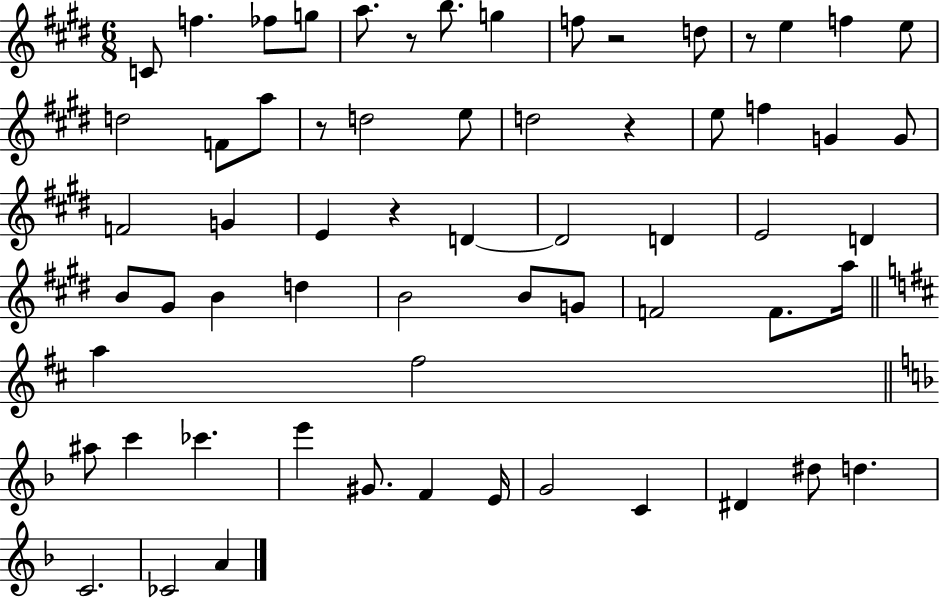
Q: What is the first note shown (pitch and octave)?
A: C4